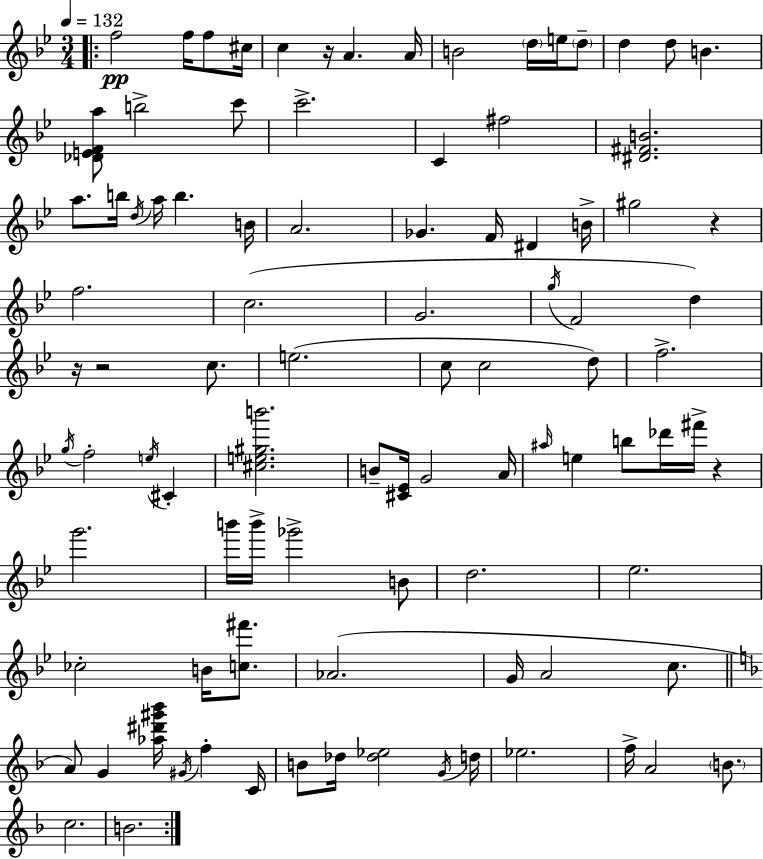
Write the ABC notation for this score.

X:1
T:
M:3/4
L:1/8
Q:1/4=132
K:Gm
|: !pp!f4 f/2 f ^c/2 | c2 z/2 A3 A/2 | =B4 d/2 =e/2 !tenuto!d | d2 d =B3 |
[_D=EFa] !accent!=b4 c' | !accent!c'6 | C2 ^f4 | [^D^F=B]6 |
a3/2 =b/2 {/d/2} a/2 =b3 =B/2 | A6 | _G3 F/2 ^D2 !accent!=B/2 | ^g4 z2 |
f6 | (c6 | G6 | {/g/2} F4 d2) |
z/2 z4 c3/2 | (=e6 | c c4 d) | !accent!f6 |
{/g/2} .f4 {/=e/2} .^C2 | [^c=e^g=b']6 | !tenuto!=B [^CE]/2 G4 A/2 | {^a/2} =e2 =b _d'/2 !accent!^f'/2 z2 |
g'6 | =b'/2 !accent!=b'/2 !accent!_g'4 =B | d6 | e6 |
._c4 =B/2 [=c^f']3/2 | (_A6 | G/2 A4 c3/2 ||
K:F
A) G2 [_a^d'^g'b']/2 {/^G/2} .f2 C/2 | =B _d/2 [_d_e]4 {/G/2} =d/2 | _e6 | !accent!f/2 A4 =B3/2 |
c6 | =B6 :|